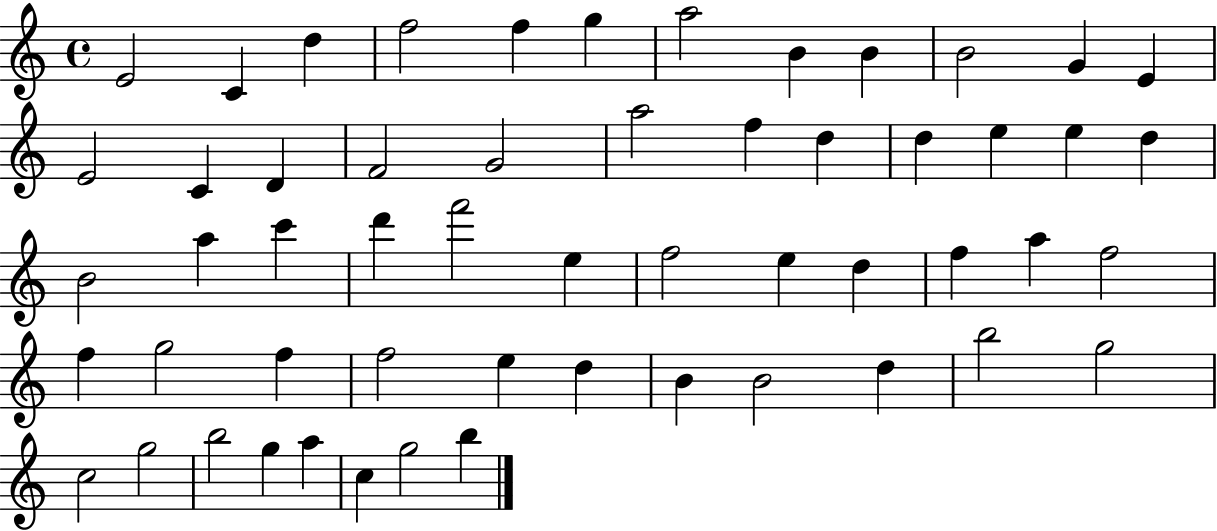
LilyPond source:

{
  \clef treble
  \time 4/4
  \defaultTimeSignature
  \key c \major
  e'2 c'4 d''4 | f''2 f''4 g''4 | a''2 b'4 b'4 | b'2 g'4 e'4 | \break e'2 c'4 d'4 | f'2 g'2 | a''2 f''4 d''4 | d''4 e''4 e''4 d''4 | \break b'2 a''4 c'''4 | d'''4 f'''2 e''4 | f''2 e''4 d''4 | f''4 a''4 f''2 | \break f''4 g''2 f''4 | f''2 e''4 d''4 | b'4 b'2 d''4 | b''2 g''2 | \break c''2 g''2 | b''2 g''4 a''4 | c''4 g''2 b''4 | \bar "|."
}